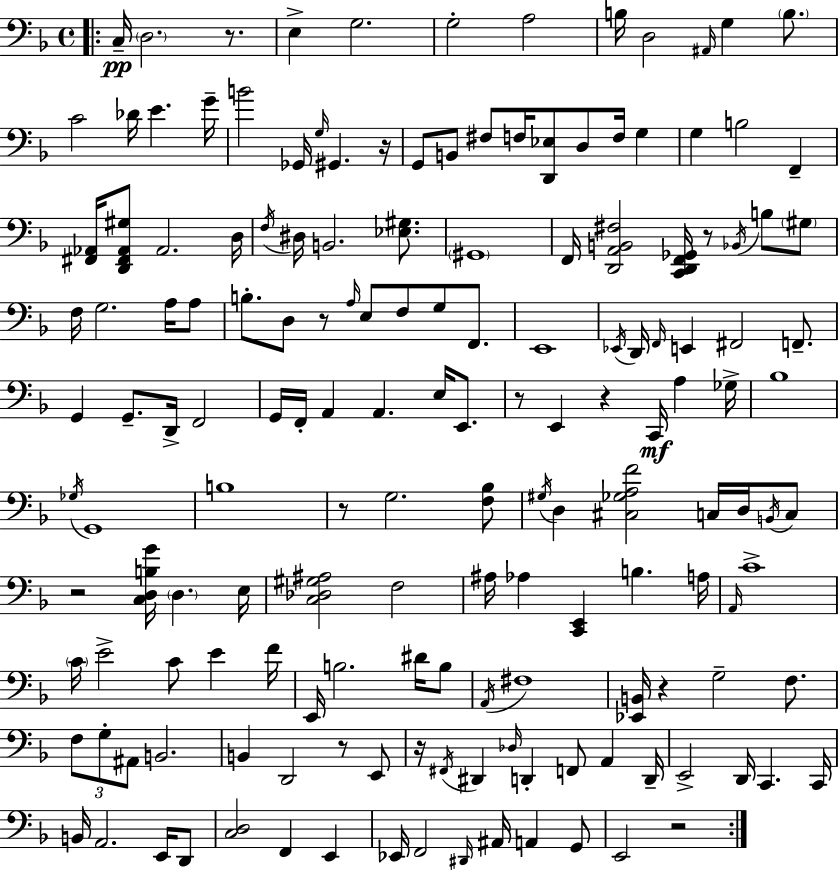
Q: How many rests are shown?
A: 12